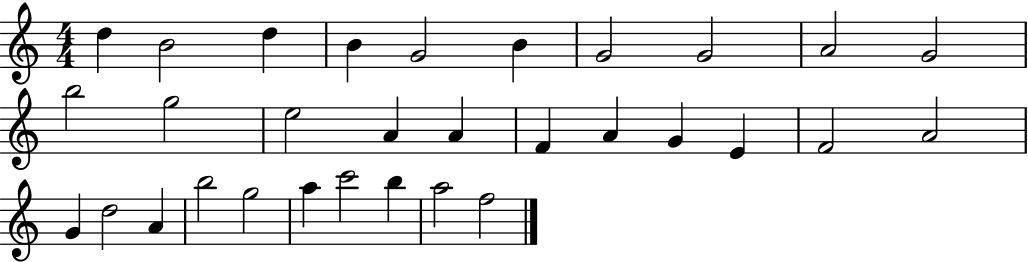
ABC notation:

X:1
T:
M:4/4
L:1/8
K:C
d2 B4 d2 | B2 G4 B2 | G4 G4 | A4 G4 |
b4 g4 | e4 A2 A2 | F2 A2 G2 E2 | F4 A4 |
G2 d4 A2 | b4 g4 | a2 c'4 b2 | a4 f4 |]